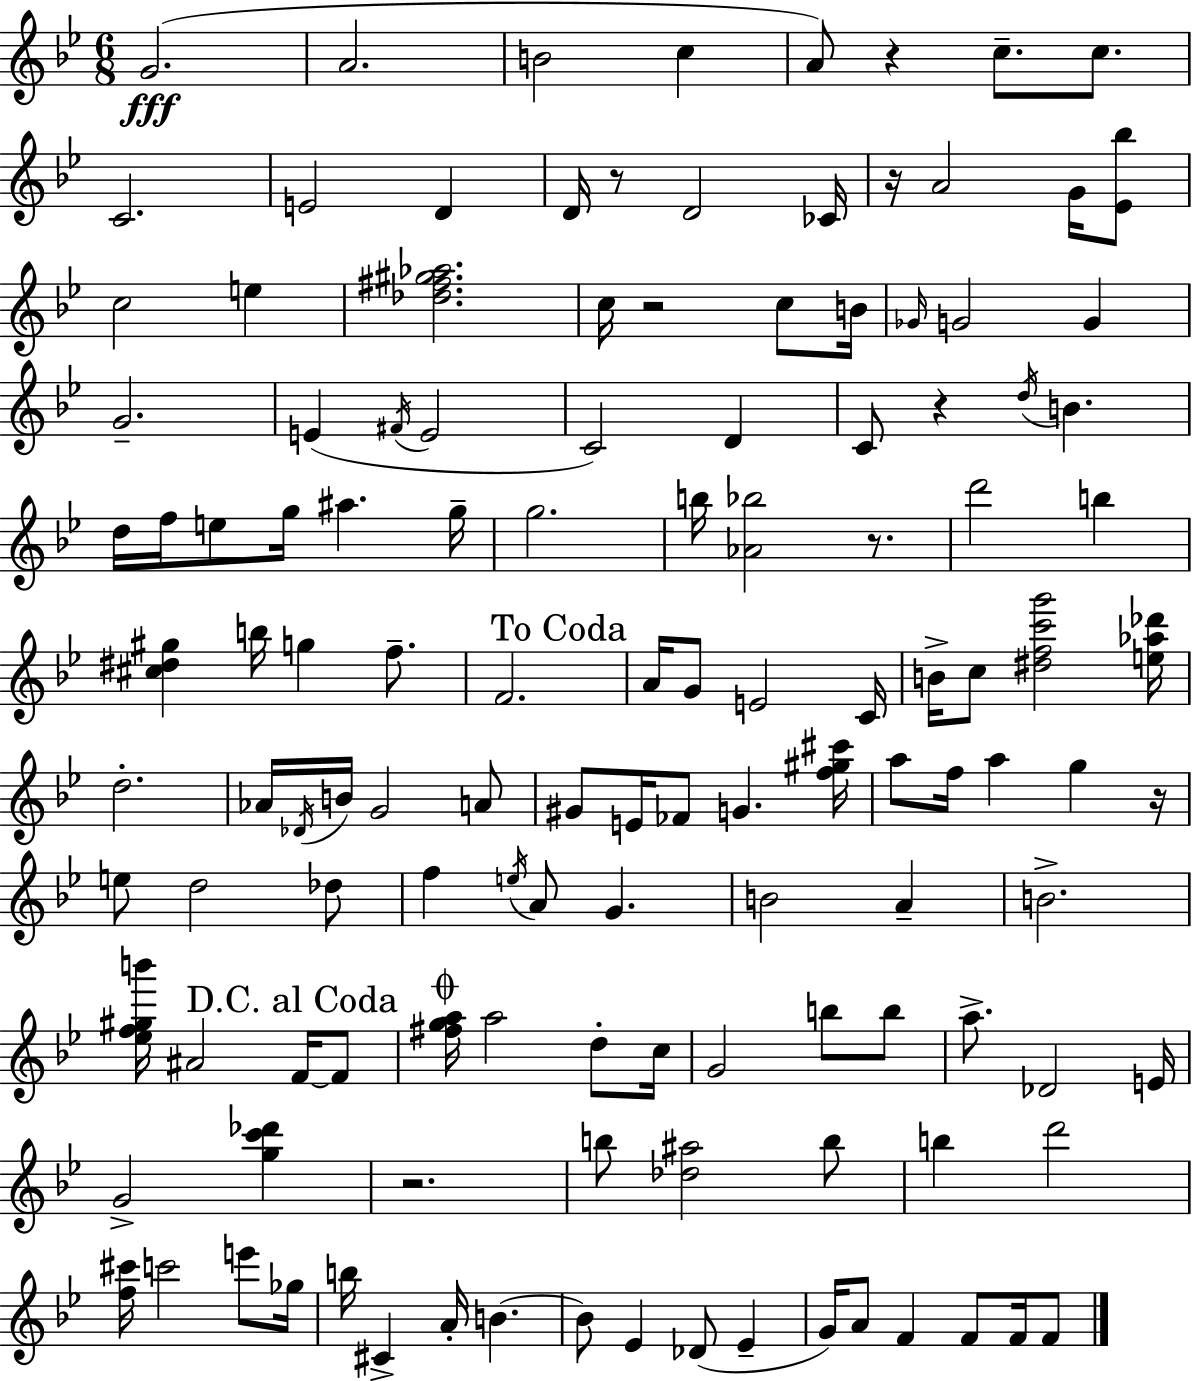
G4/h. A4/h. B4/h C5/q A4/e R/q C5/e. C5/e. C4/h. E4/h D4/q D4/s R/e D4/h Cb4/s R/s A4/h G4/s [Eb4,Bb5]/e C5/h E5/q [Db5,F#5,G#5,Ab5]/h. C5/s R/h C5/e B4/s {Gb4/s} G4/h G4/q G4/h. E4/q {F#4/s} E4/h C4/h D4/q C4/e R/q {D5/s} B4/q. D5/s F5/s E5/e G5/s A#5/q. G5/s G5/h. B5/s [Ab4,Bb5]/h R/e. D6/h B5/q [C#5,D#5,G#5]/q B5/s G5/q F5/e. F4/h. A4/s G4/e E4/h C4/s B4/s C5/e [D#5,F5,C6,G6]/h [E5,Ab5,Db6]/s D5/h. Ab4/s {Db4/s} B4/s G4/h A4/e G#4/e E4/s Fb4/e G4/q. [F5,G#5,C#6]/s A5/e F5/s A5/q G5/q R/s E5/e D5/h Db5/e F5/q {E5/s} A4/e G4/q. B4/h A4/q B4/h. [Eb5,F5,G#5,B6]/s A#4/h F4/s F4/e [F#5,G5,A5]/s A5/h D5/e C5/s G4/h B5/e B5/e A5/e. Db4/h E4/s G4/h [G5,C6,Db6]/q R/h. B5/e [Db5,A#5]/h B5/e B5/q D6/h [F5,C#6]/s C6/h E6/e Gb5/s B5/s C#4/q A4/s B4/q. B4/e Eb4/q Db4/e Eb4/q G4/s A4/e F4/q F4/e F4/s F4/e